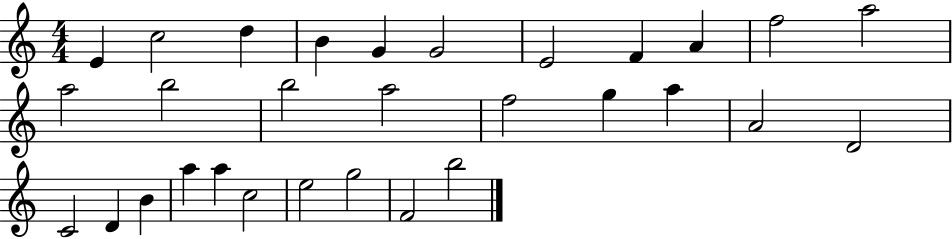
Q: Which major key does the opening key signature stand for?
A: C major